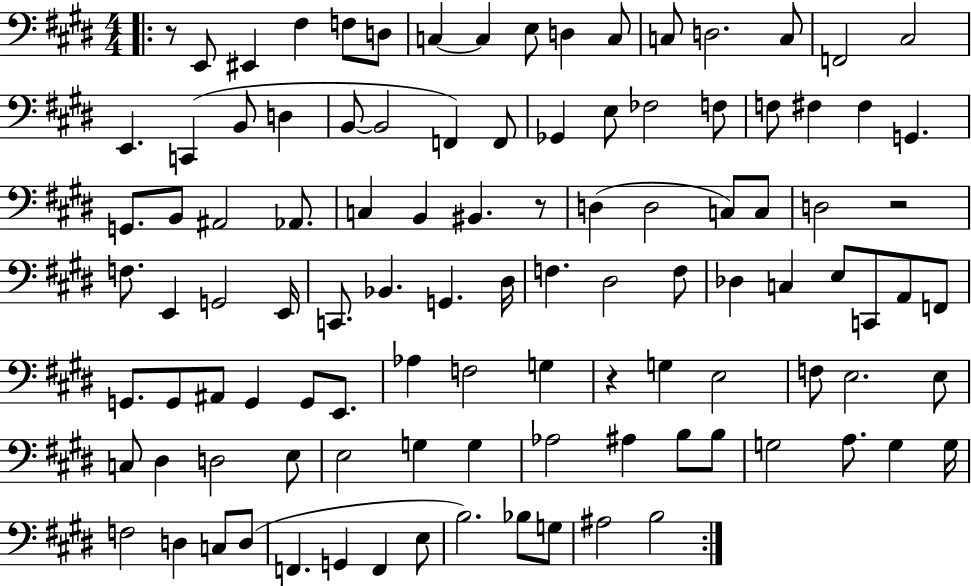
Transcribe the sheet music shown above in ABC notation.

X:1
T:
M:4/4
L:1/8
K:E clef=bass
|: z E,, ^E,,2 F,2 =F, =D, | =C,2- =C,2 E, =D,2 =C, | =C, =D,6 =C, | =F,,4 C,4 |
E,,3 (=C,,2 B,, =D,2 | B,,- B,,4 =F,,2) =F,, | _G,,2 E, _F,4 =F, | =F, ^F,2 ^F,2 =G,,3 |
=G,,3/2 B,, ^A,,4 _A,,3/2 | =C,2 B,,2 ^B,,3 z | (=D,2 =D,4 =C,) =C, | =D,4 z4 |
=F,3/2 E,,2 =G,,4 E,,/2 | =C,,3/2 _B,,3 =G,,3 D,/2 | =F,3 D,4 =F, | _D,2 =C,2 E, =C,, A,, =F,, |
=G,,3/2 =G,, ^A,, =G,,2 =G,, E,,3/2 | _A,2 =F,4 =G,2 | z2 =G,2 E,4 | =F, E,6 E, |
=C, D,2 =D,4 E, | E,4 =G,2 =G,2 | _A,4 ^A,2 B, B, | =G,4 A,3/2 =G,2 =G,/2 |
=F,4 =D,2 =C, (=D, | =F,,3 =G,,2 =F,,2 E, | B,6) _B, =G, | ^A,4 B,4 :|